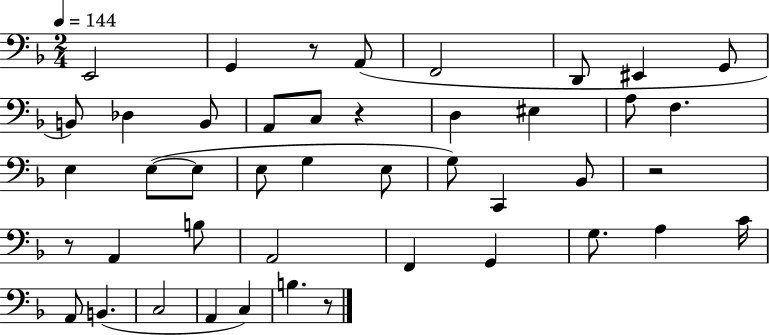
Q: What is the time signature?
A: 2/4